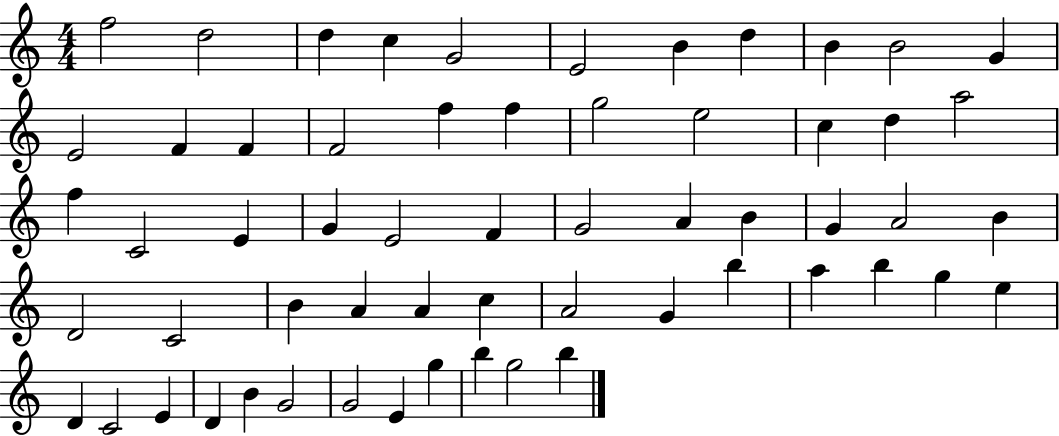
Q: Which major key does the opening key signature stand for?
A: C major